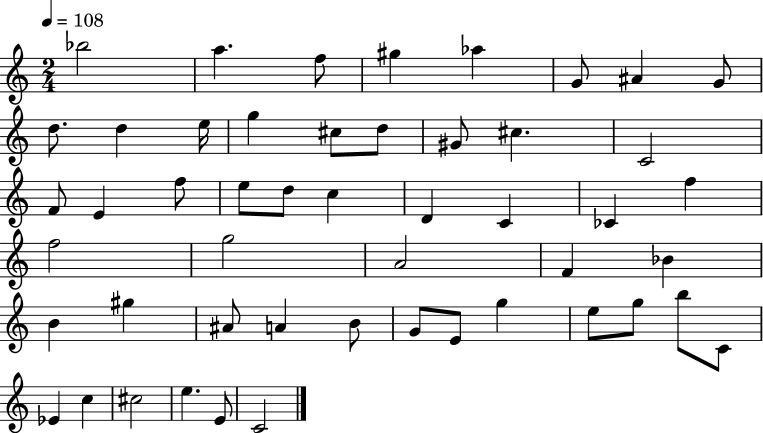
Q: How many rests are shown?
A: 0